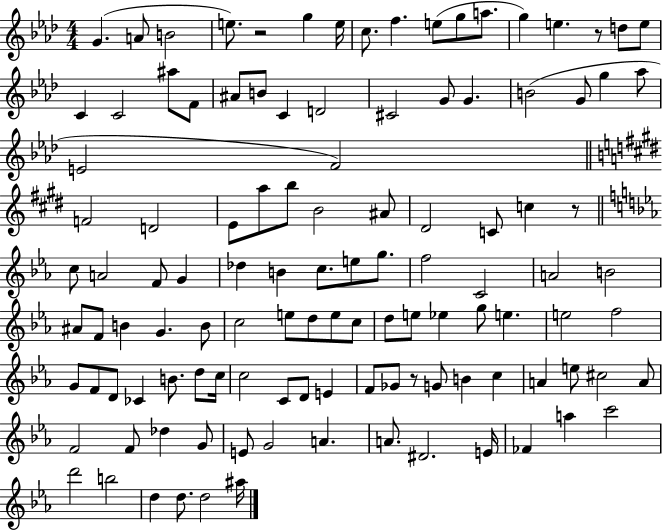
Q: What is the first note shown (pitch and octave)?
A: G4